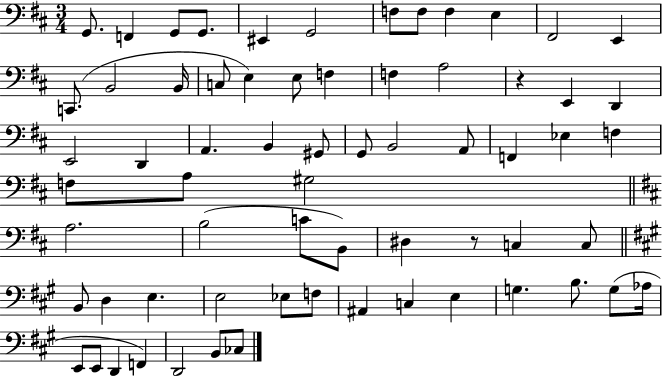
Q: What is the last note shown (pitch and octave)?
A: Cb3